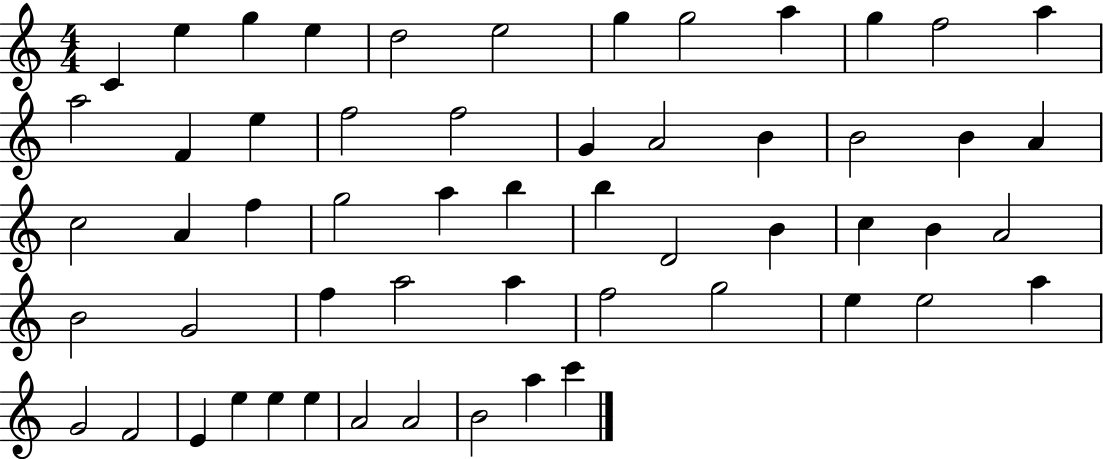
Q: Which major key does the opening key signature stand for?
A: C major